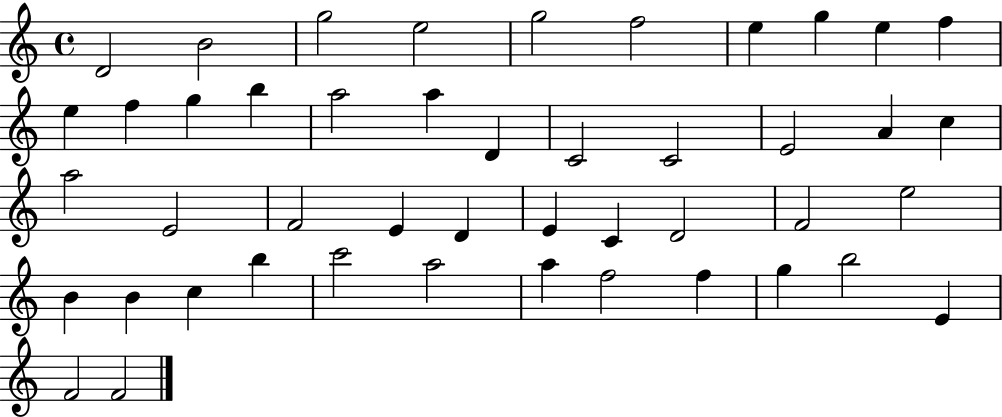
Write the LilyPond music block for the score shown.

{
  \clef treble
  \time 4/4
  \defaultTimeSignature
  \key c \major
  d'2 b'2 | g''2 e''2 | g''2 f''2 | e''4 g''4 e''4 f''4 | \break e''4 f''4 g''4 b''4 | a''2 a''4 d'4 | c'2 c'2 | e'2 a'4 c''4 | \break a''2 e'2 | f'2 e'4 d'4 | e'4 c'4 d'2 | f'2 e''2 | \break b'4 b'4 c''4 b''4 | c'''2 a''2 | a''4 f''2 f''4 | g''4 b''2 e'4 | \break f'2 f'2 | \bar "|."
}